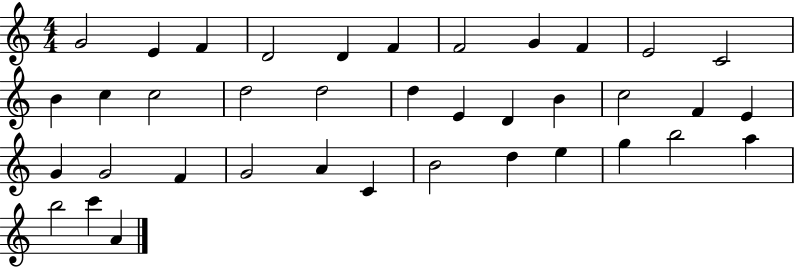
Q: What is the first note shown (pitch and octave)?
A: G4